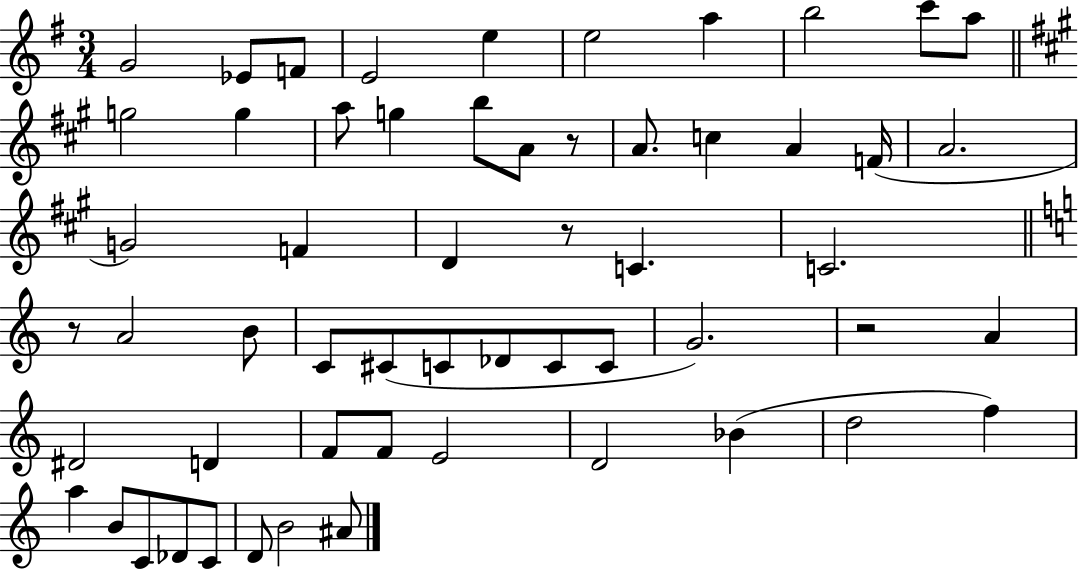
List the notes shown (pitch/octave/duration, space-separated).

G4/h Eb4/e F4/e E4/h E5/q E5/h A5/q B5/h C6/e A5/e G5/h G5/q A5/e G5/q B5/e A4/e R/e A4/e. C5/q A4/q F4/s A4/h. G4/h F4/q D4/q R/e C4/q. C4/h. R/e A4/h B4/e C4/e C#4/e C4/e Db4/e C4/e C4/e G4/h. R/h A4/q D#4/h D4/q F4/e F4/e E4/h D4/h Bb4/q D5/h F5/q A5/q B4/e C4/e Db4/e C4/e D4/e B4/h A#4/e